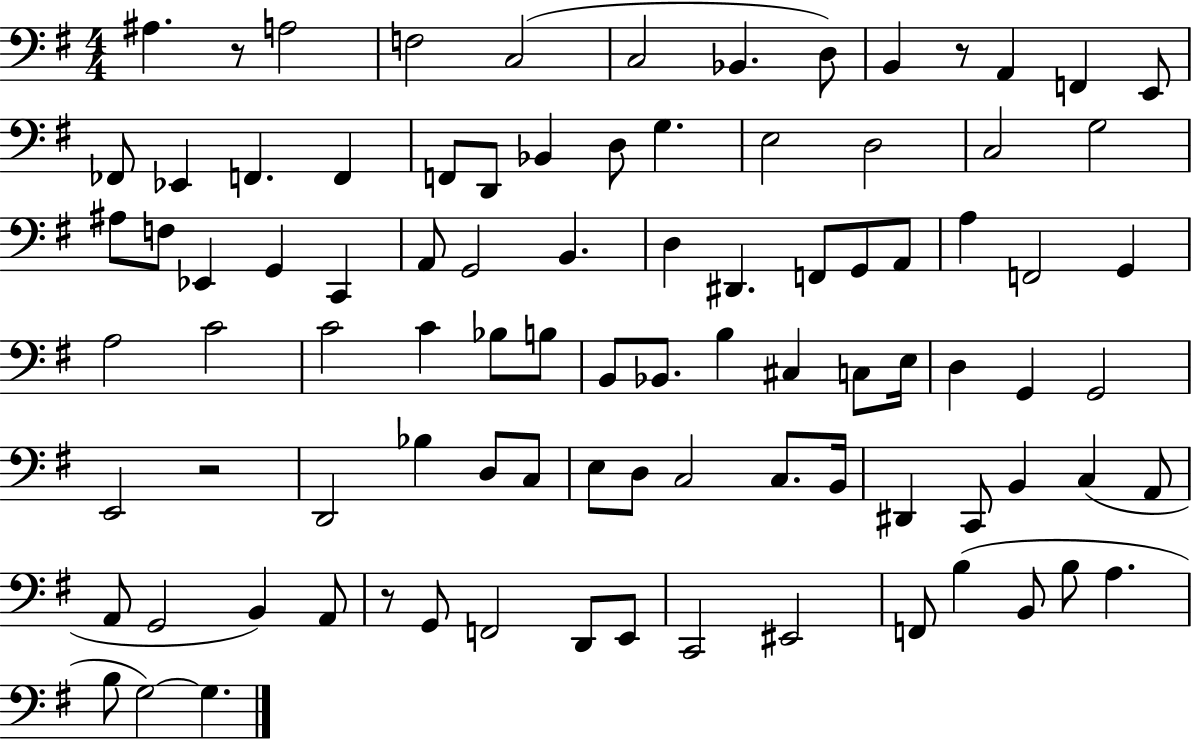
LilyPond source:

{
  \clef bass
  \numericTimeSignature
  \time 4/4
  \key g \major
  ais4. r8 a2 | f2 c2( | c2 bes,4. d8) | b,4 r8 a,4 f,4 e,8 | \break fes,8 ees,4 f,4. f,4 | f,8 d,8 bes,4 d8 g4. | e2 d2 | c2 g2 | \break ais8 f8 ees,4 g,4 c,4 | a,8 g,2 b,4. | d4 dis,4. f,8 g,8 a,8 | a4 f,2 g,4 | \break a2 c'2 | c'2 c'4 bes8 b8 | b,8 bes,8. b4 cis4 c8 e16 | d4 g,4 g,2 | \break e,2 r2 | d,2 bes4 d8 c8 | e8 d8 c2 c8. b,16 | dis,4 c,8 b,4 c4( a,8 | \break a,8 g,2 b,4) a,8 | r8 g,8 f,2 d,8 e,8 | c,2 eis,2 | f,8 b4( b,8 b8 a4. | \break b8 g2~) g4. | \bar "|."
}